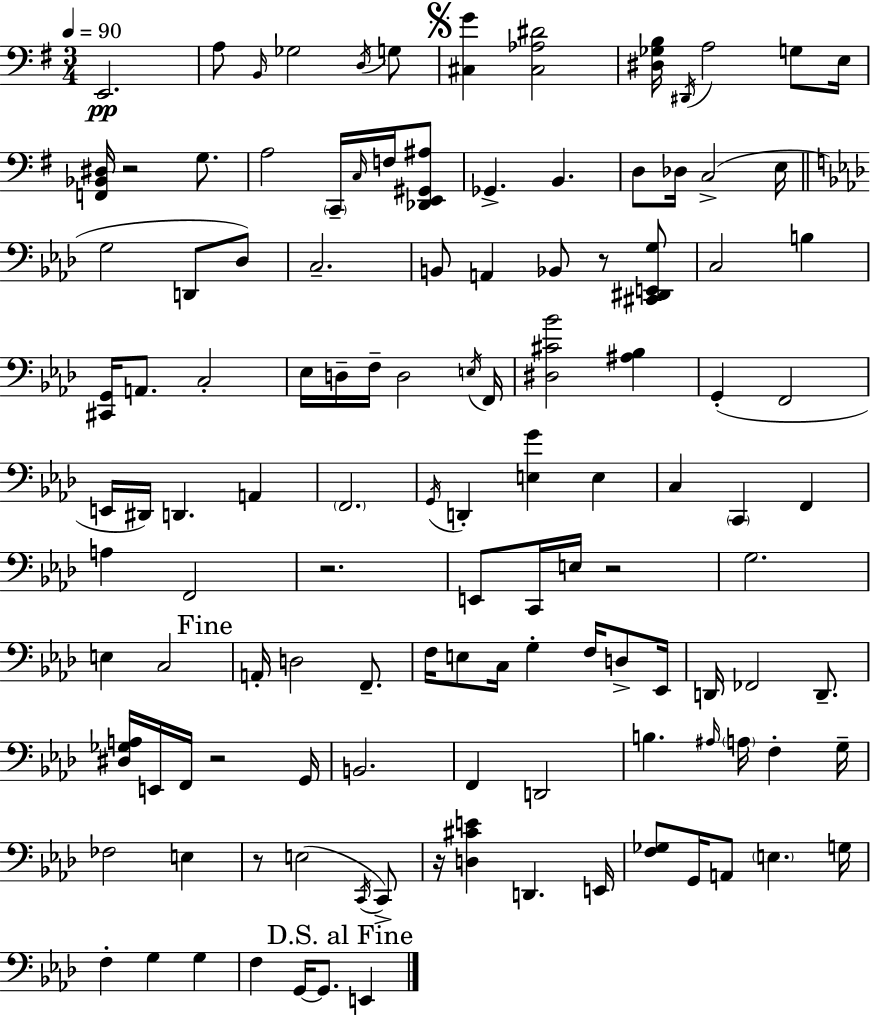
{
  \clef bass
  \numericTimeSignature
  \time 3/4
  \key e \minor
  \tempo 4 = 90
  e,2.\pp | a8 \grace { b,16 } ges2 \acciaccatura { d16 } g8 | \mark \markup { \musicglyph "scripts.segno" } <cis g'>4 <cis aes dis'>2 | <dis ges b>16 \acciaccatura { dis,16 } a2 g8 e16 | \break <f, bes, dis>16 r2 g8. | a2 \parenthesize c,16-- \grace { c16 } f16 <des, e, gis, ais>8 | ges,4.-> b,4. | d8 des16 c2->( e16 | \break \bar "||" \break \key aes \major g2 d,8 des8) | c2.-- | b,8 a,4 bes,8 r8 <cis, dis, e, g>8 | c2 b4 | \break <cis, g,>16 a,8. c2-. | ees16 d16-- f16-- d2 \acciaccatura { e16 } f,16 | <dis cis' bes'>2 <ais bes>4 | g,4-.( f,2 | \break e,16 dis,16) d,4. a,4 | \parenthesize f,2. | \acciaccatura { g,16 } d,4-. <e g'>4 e4 | c4 \parenthesize c,4 f,4 | \break a4 f,2 | r2. | e,8 c,16 e16 r2 | g2. | \break e4 c2 | \once \override Score.RehearsalMark.break-visibility = #begin-of-line-invisible \once \override Score.RehearsalMark.self-alignment-X = #RIGHT \mark "Fine" a,16-. d2 f,8.-- | f16 e8 c16 g4-. f16 d8-> ees,16 | d,16 fes,2 d,8.-- | \break <dis ges a>16 e,16 f,16 r2 g,16 | b,2. | f,4 d,2 | b4. \grace { ais16 } \parenthesize a16 f4-. g16-- | \break fes2 e4 | r8 e2( \acciaccatura { c,16 } c,8->) | r16 <d cis' e'>4 d,4. e,16 | <f ges>8 g,16 a,8 \parenthesize e4. g16 | \break f4-. g4 g4 | f4 g,16~ g,8. e,4 | \once \override Score.RehearsalMark.break-visibility = #begin-of-line-invisible \once \override Score.RehearsalMark.self-alignment-X = #RIGHT \mark "D.S. al Fine" \bar "|."
}